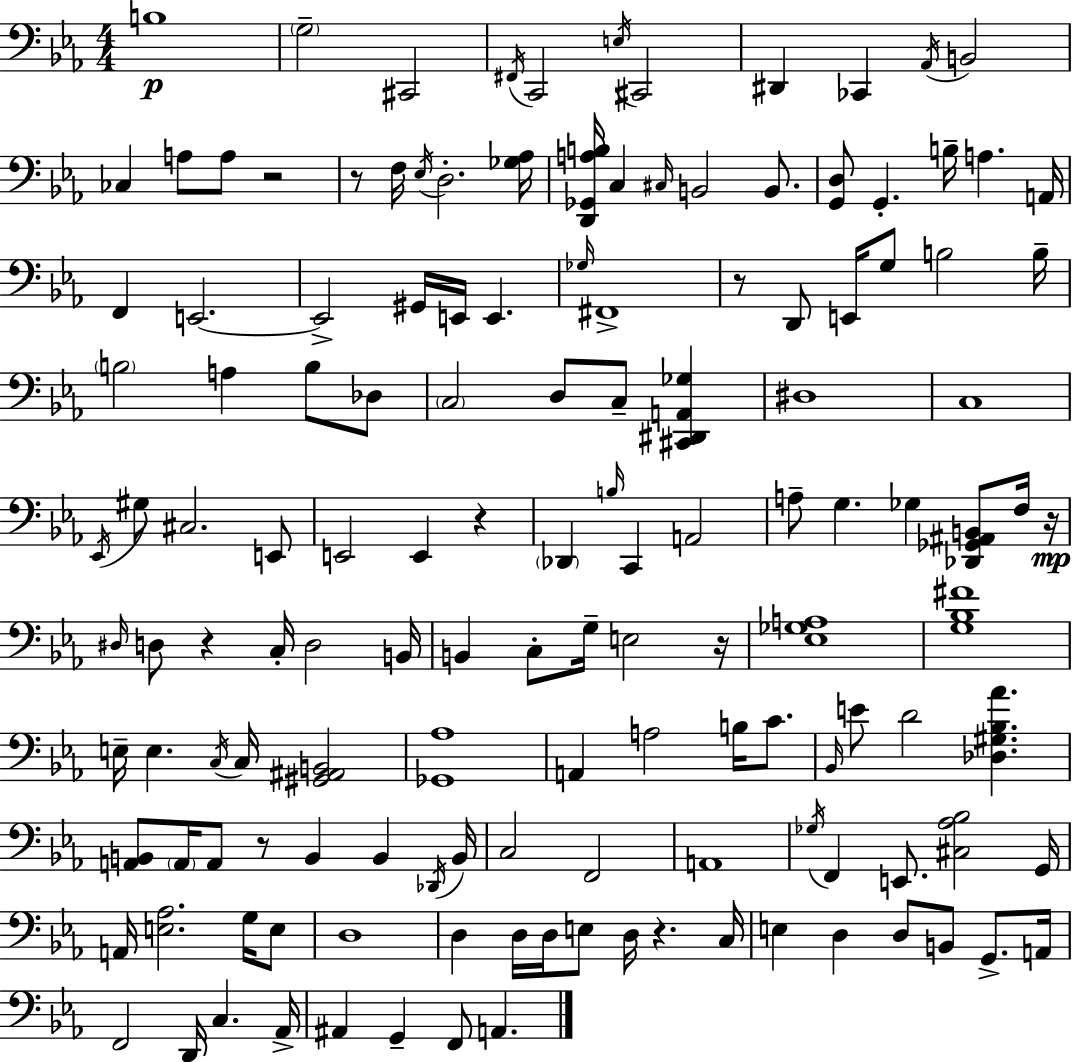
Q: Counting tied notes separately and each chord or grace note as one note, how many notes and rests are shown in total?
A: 140